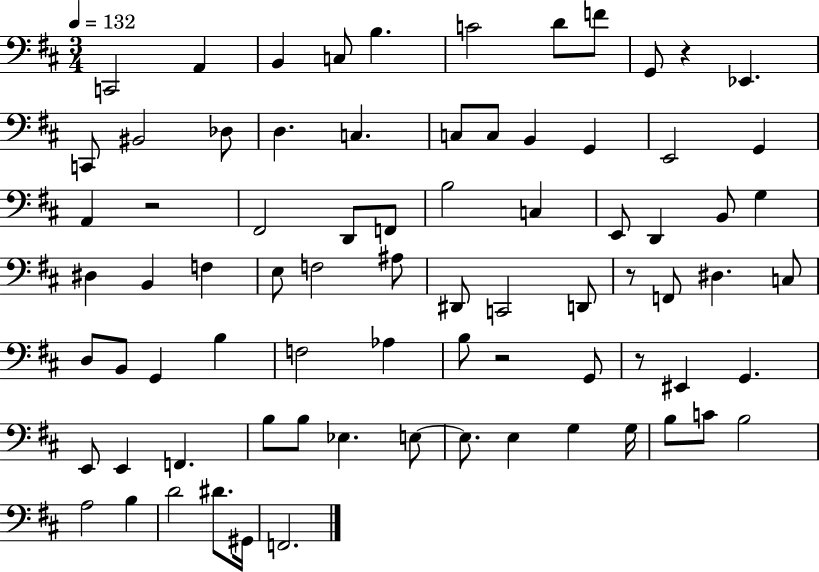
C2/h A2/q B2/q C3/e B3/q. C4/h D4/e F4/e G2/e R/q Eb2/q. C2/e B#2/h Db3/e D3/q. C3/q. C3/e C3/e B2/q G2/q E2/h G2/q A2/q R/h F#2/h D2/e F2/e B3/h C3/q E2/e D2/q B2/e G3/q D#3/q B2/q F3/q E3/e F3/h A#3/e D#2/e C2/h D2/e R/e F2/e D#3/q. C3/e D3/e B2/e G2/q B3/q F3/h Ab3/q B3/e R/h G2/e R/e E#2/q G2/q. E2/e E2/q F2/q. B3/e B3/e Eb3/q. E3/e E3/e. E3/q G3/q G3/s B3/e C4/e B3/h A3/h B3/q D4/h D#4/e. G#2/s F2/h.